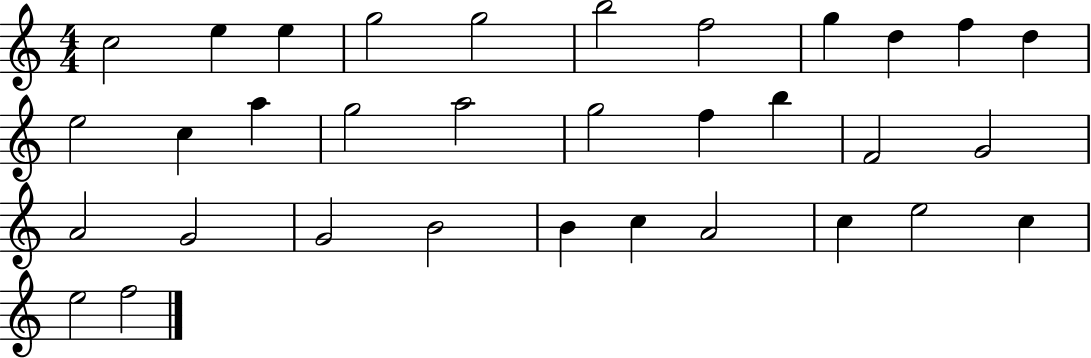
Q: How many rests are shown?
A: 0